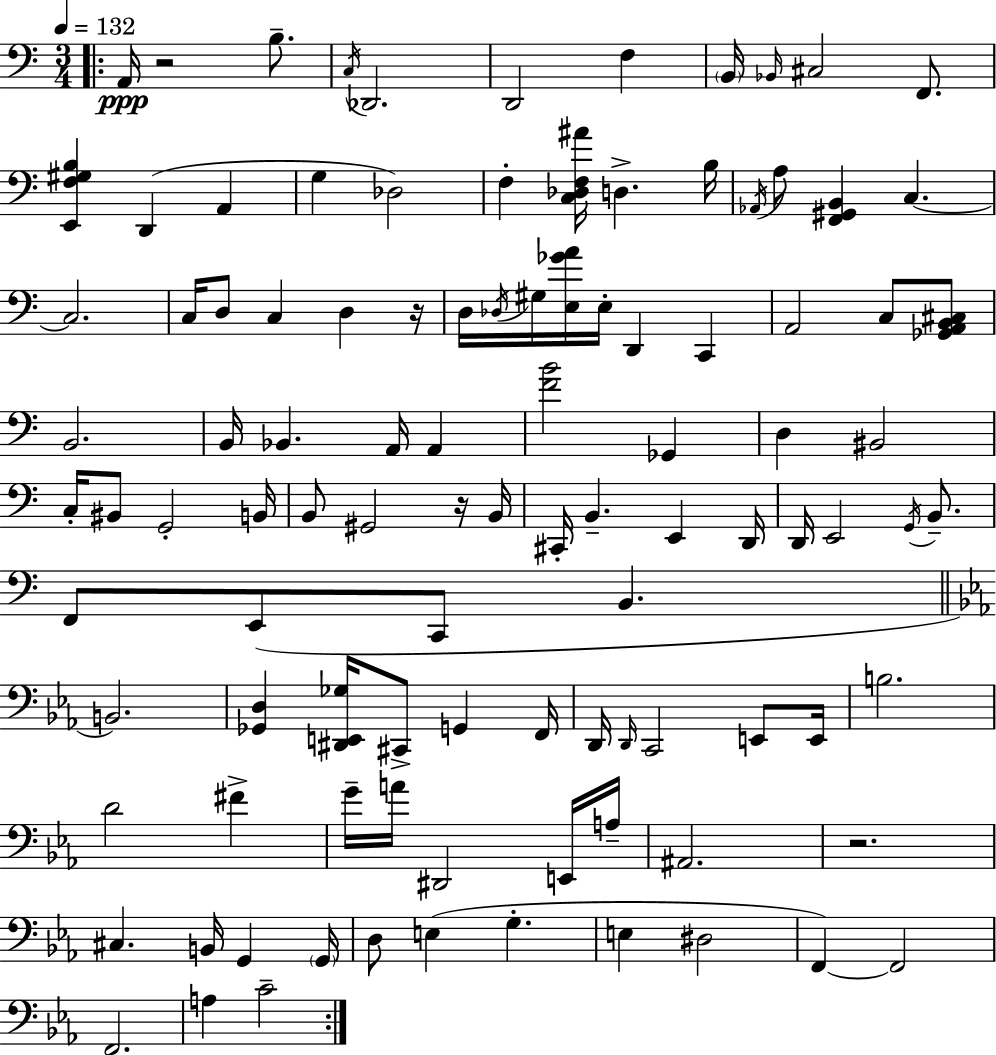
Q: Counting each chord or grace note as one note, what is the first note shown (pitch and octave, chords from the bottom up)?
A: A2